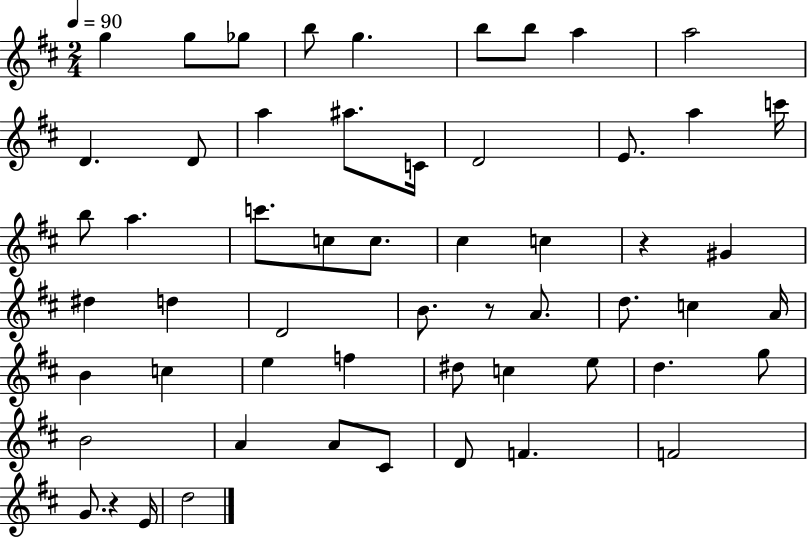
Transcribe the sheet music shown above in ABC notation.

X:1
T:
M:2/4
L:1/8
Q:1/4=90
K:D
g2 g _g | b g3 | b b a2 | a4 |
D3 D | a2 ^a3/2 =C/2 | D4 | E3/2 a2 =c'/2 |
b a3 | =c'3/2 =c =c3/2 | c2 =c2 | z2 ^G2 |
^d2 =d2 | D4 | B3/2 z A3/2 | d3/2 =c2 A/2 |
B2 =c2 | e2 =f2 | ^d =c2 e | d3 g |
B4 | A2 A C | D =F3 | =F4 |
G3/2 z2 E/2 | d4 |]